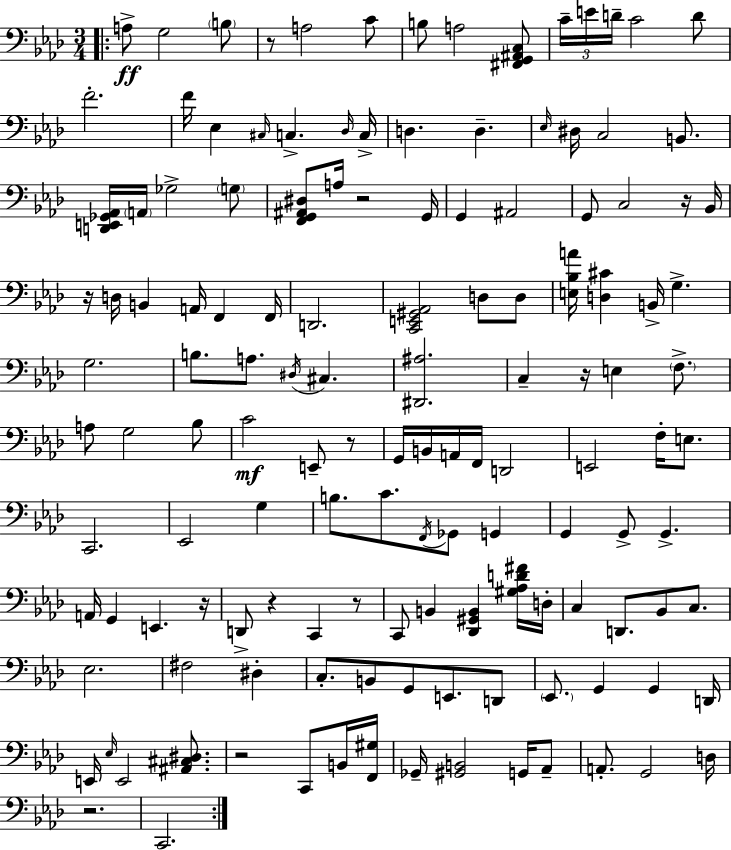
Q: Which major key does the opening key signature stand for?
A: Ab major